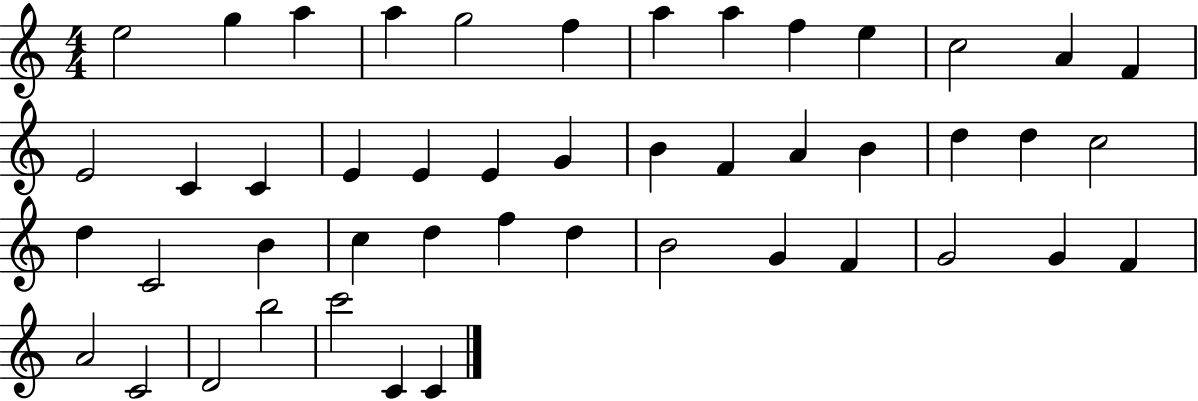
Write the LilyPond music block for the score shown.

{
  \clef treble
  \numericTimeSignature
  \time 4/4
  \key c \major
  e''2 g''4 a''4 | a''4 g''2 f''4 | a''4 a''4 f''4 e''4 | c''2 a'4 f'4 | \break e'2 c'4 c'4 | e'4 e'4 e'4 g'4 | b'4 f'4 a'4 b'4 | d''4 d''4 c''2 | \break d''4 c'2 b'4 | c''4 d''4 f''4 d''4 | b'2 g'4 f'4 | g'2 g'4 f'4 | \break a'2 c'2 | d'2 b''2 | c'''2 c'4 c'4 | \bar "|."
}